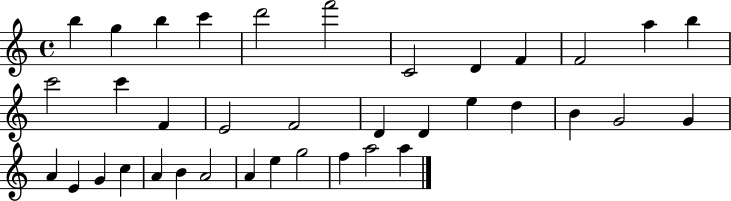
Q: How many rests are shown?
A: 0